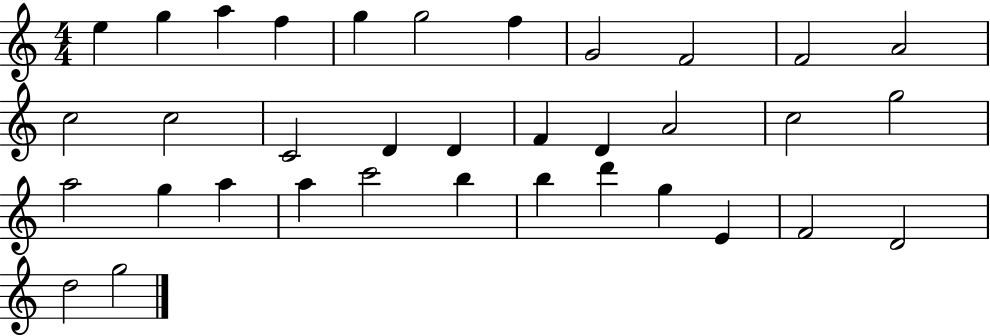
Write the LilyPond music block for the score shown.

{
  \clef treble
  \numericTimeSignature
  \time 4/4
  \key c \major
  e''4 g''4 a''4 f''4 | g''4 g''2 f''4 | g'2 f'2 | f'2 a'2 | \break c''2 c''2 | c'2 d'4 d'4 | f'4 d'4 a'2 | c''2 g''2 | \break a''2 g''4 a''4 | a''4 c'''2 b''4 | b''4 d'''4 g''4 e'4 | f'2 d'2 | \break d''2 g''2 | \bar "|."
}